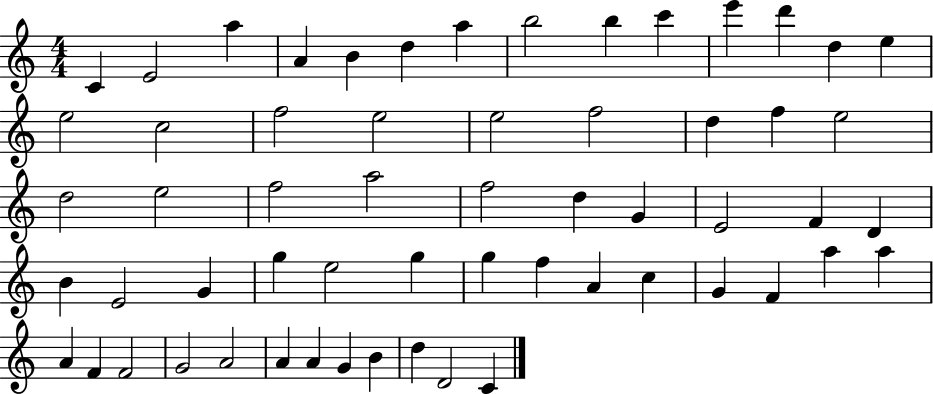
C4/q E4/h A5/q A4/q B4/q D5/q A5/q B5/h B5/q C6/q E6/q D6/q D5/q E5/q E5/h C5/h F5/h E5/h E5/h F5/h D5/q F5/q E5/h D5/h E5/h F5/h A5/h F5/h D5/q G4/q E4/h F4/q D4/q B4/q E4/h G4/q G5/q E5/h G5/q G5/q F5/q A4/q C5/q G4/q F4/q A5/q A5/q A4/q F4/q F4/h G4/h A4/h A4/q A4/q G4/q B4/q D5/q D4/h C4/q